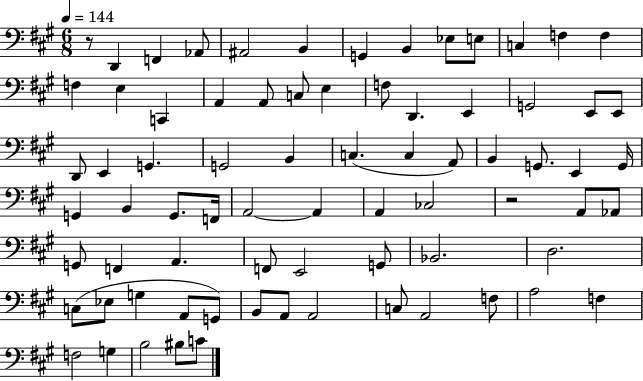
R/e D2/q F2/q Ab2/e A#2/h B2/q G2/q B2/q Eb3/e E3/e C3/q F3/q F3/q F3/q E3/q C2/q A2/q A2/e C3/e E3/q F3/e D2/q. E2/q G2/h E2/e E2/e D2/e E2/q G2/q. G2/h B2/q C3/q. C3/q A2/e B2/q G2/e. E2/q G2/s G2/q B2/q G2/e. F2/s A2/h A2/q A2/q Cb3/h R/h A2/e Ab2/e G2/e F2/q A2/q. F2/e E2/h G2/e Bb2/h. D3/h. C3/e Eb3/e G3/q A2/e G2/e B2/e A2/e A2/h C3/e A2/h F3/e A3/h F3/q F3/h G3/q B3/h B#3/e C4/e